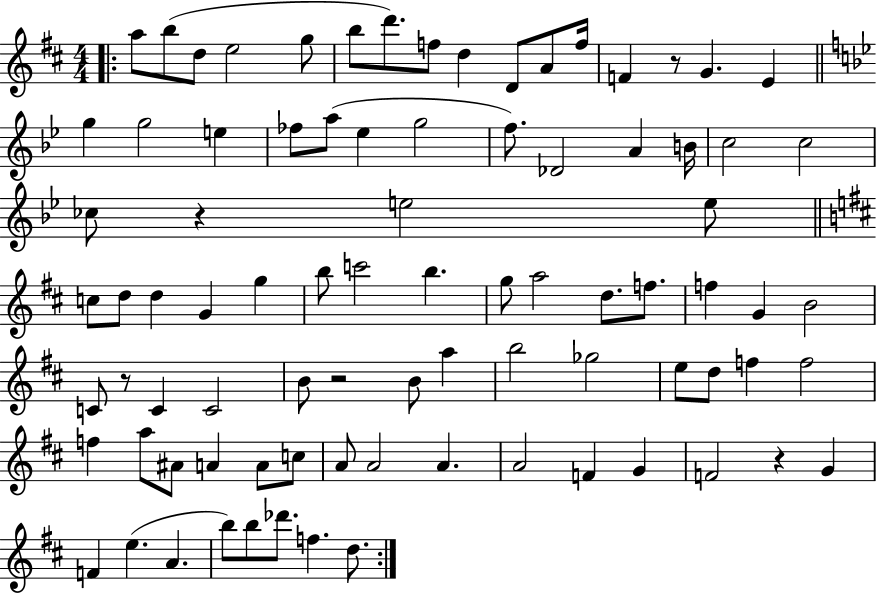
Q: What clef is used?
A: treble